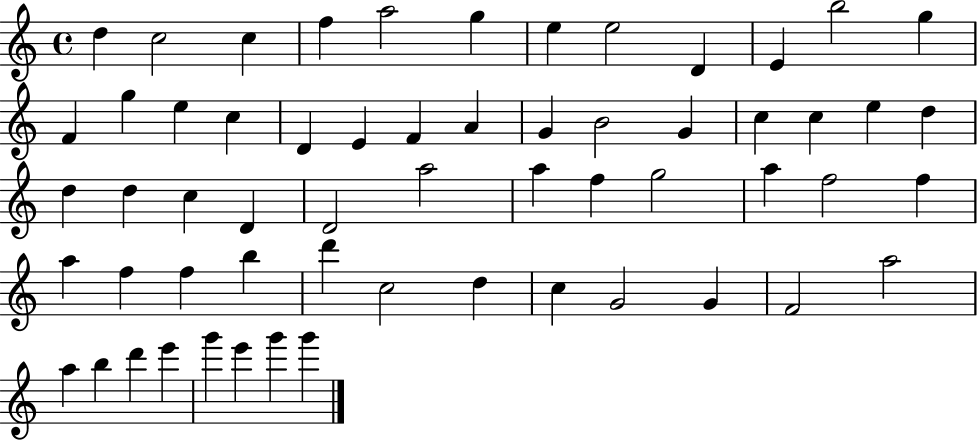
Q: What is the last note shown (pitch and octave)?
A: G6